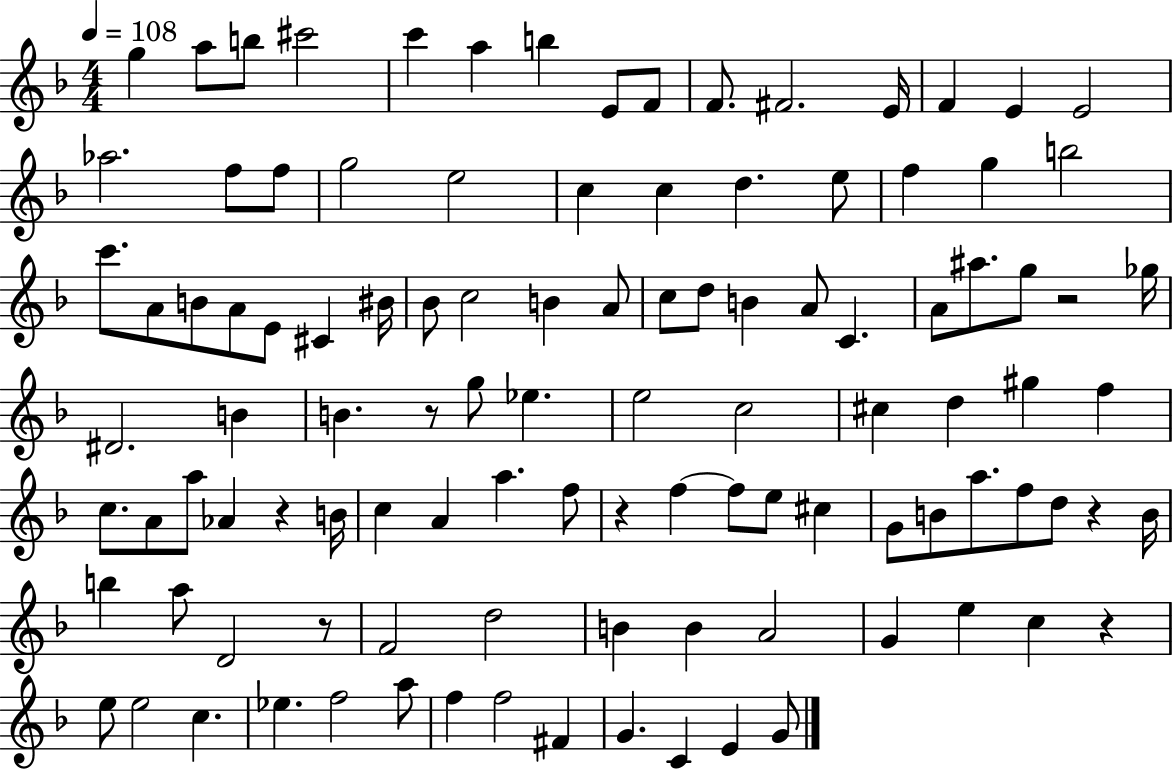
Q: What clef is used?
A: treble